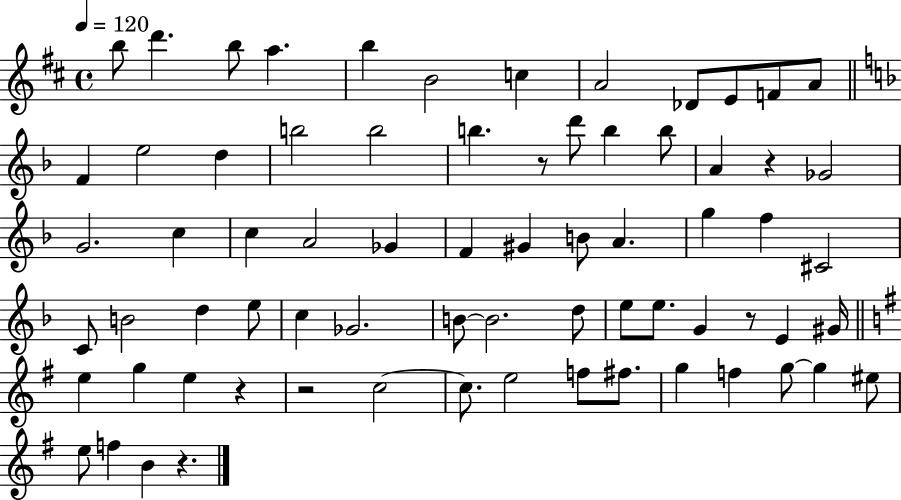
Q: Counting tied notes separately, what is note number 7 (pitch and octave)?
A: C5